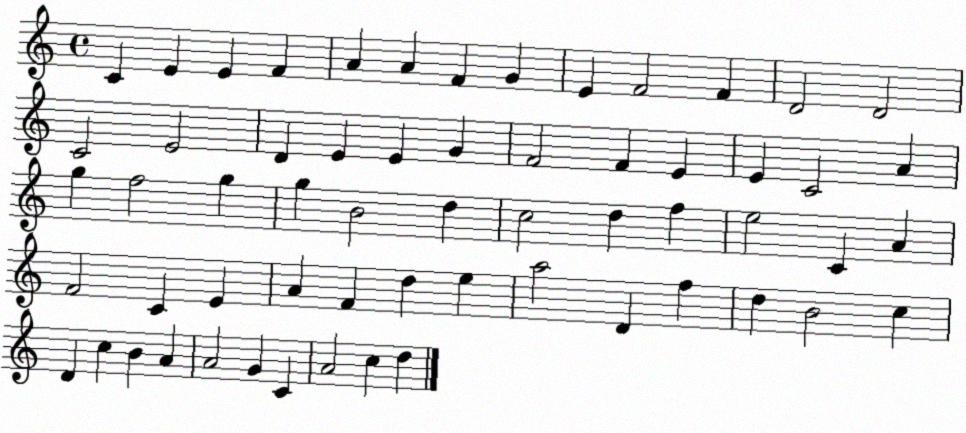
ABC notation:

X:1
T:
M:C
L:1/8
K:C
C2 E2 E2 F2 | A2 A2 F2 G2 | E2 F4 F2 | D4 D4 |
C4 E4 | D2 E2 E2 G2 | F4 F2 E2 | E2 C4 A2 |
g2 f4 g2 | g2 B4 d2 | c4 d2 f2 | e4 C2 A2 |
F4 C2 E2 | A2 F2 d2 e2 | a4 D2 f2 | d2 B4 c2 |
D2 c2 B2 A2 | A4 G2 C2 | A4 c2 d2 |]